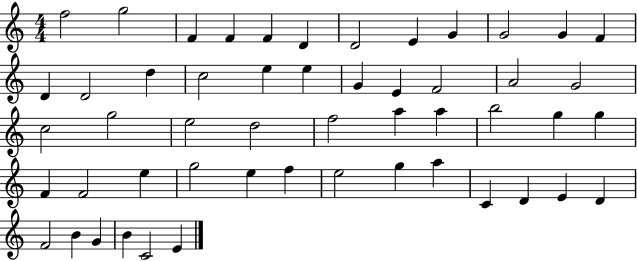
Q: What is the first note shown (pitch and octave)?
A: F5